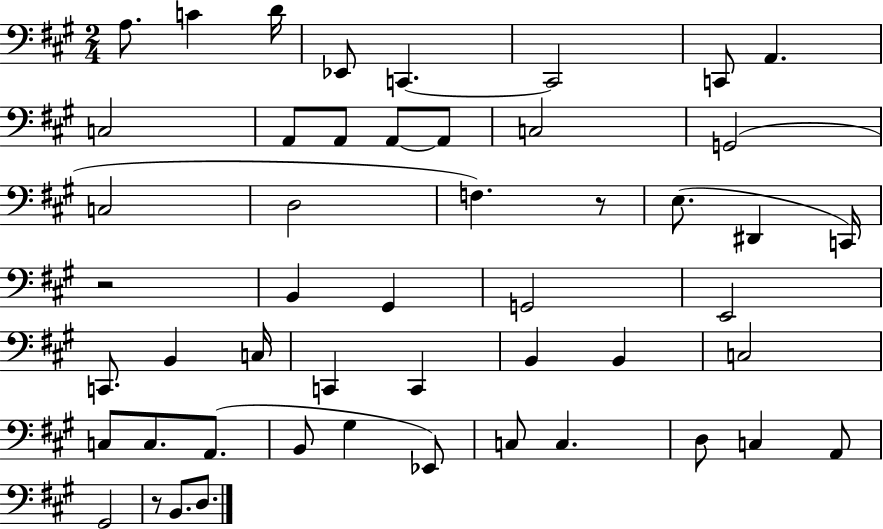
{
  \clef bass
  \numericTimeSignature
  \time 2/4
  \key a \major
  a8. c'4 d'16 | ees,8 c,4.~ | c,2 | c,8 a,4. | \break c2 | a,8 a,8 a,8~ a,8 | c2 | g,2( | \break c2 | d2 | f4.) r8 | e8.( dis,4 c,16) | \break r2 | b,4 gis,4 | g,2 | e,2 | \break c,8. b,4 c16 | c,4 c,4 | b,4 b,4 | c2 | \break c8 c8. a,8.( | b,8 gis4 ees,8) | c8 c4. | d8 c4 a,8 | \break gis,2 | r8 b,8. d8. | \bar "|."
}